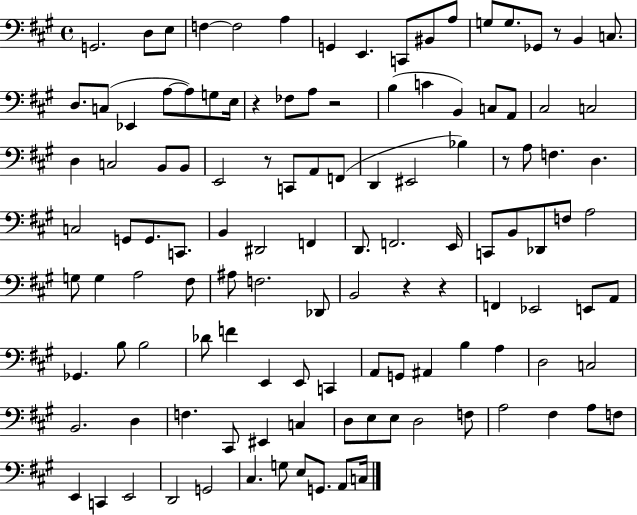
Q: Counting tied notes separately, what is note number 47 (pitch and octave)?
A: C3